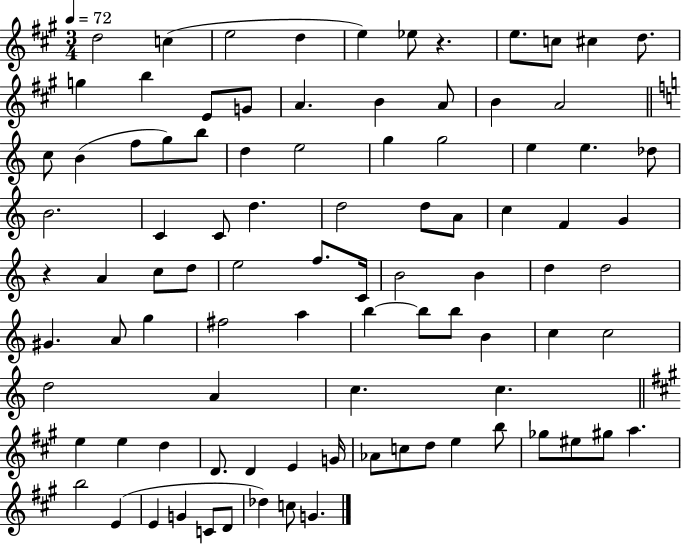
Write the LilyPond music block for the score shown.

{
  \clef treble
  \numericTimeSignature
  \time 3/4
  \key a \major
  \tempo 4 = 72
  d''2 c''4( | e''2 d''4 | e''4) ees''8 r4. | e''8. c''8 cis''4 d''8. | \break g''4 b''4 e'8 g'8 | a'4. b'4 a'8 | b'4 a'2 | \bar "||" \break \key c \major c''8 b'4( f''8 g''8) b''8 | d''4 e''2 | g''4 g''2 | e''4 e''4. des''8 | \break b'2. | c'4 c'8 d''4. | d''2 d''8 a'8 | c''4 f'4 g'4 | \break r4 a'4 c''8 d''8 | e''2 f''8. c'16 | b'2 b'4 | d''4 d''2 | \break gis'4. a'8 g''4 | fis''2 a''4 | b''4~ b''8 b''8 b'4 | c''4 c''2 | \break d''2 a'4 | c''4. c''4. | \bar "||" \break \key a \major e''4 e''4 d''4 | d'8. d'4 e'4 g'16 | aes'8 c''8 d''8 e''4 b''8 | ges''8 eis''8 gis''8 a''4. | \break b''2 e'4( | e'4 g'4 c'8 d'8 | des''4) c''8 g'4. | \bar "|."
}